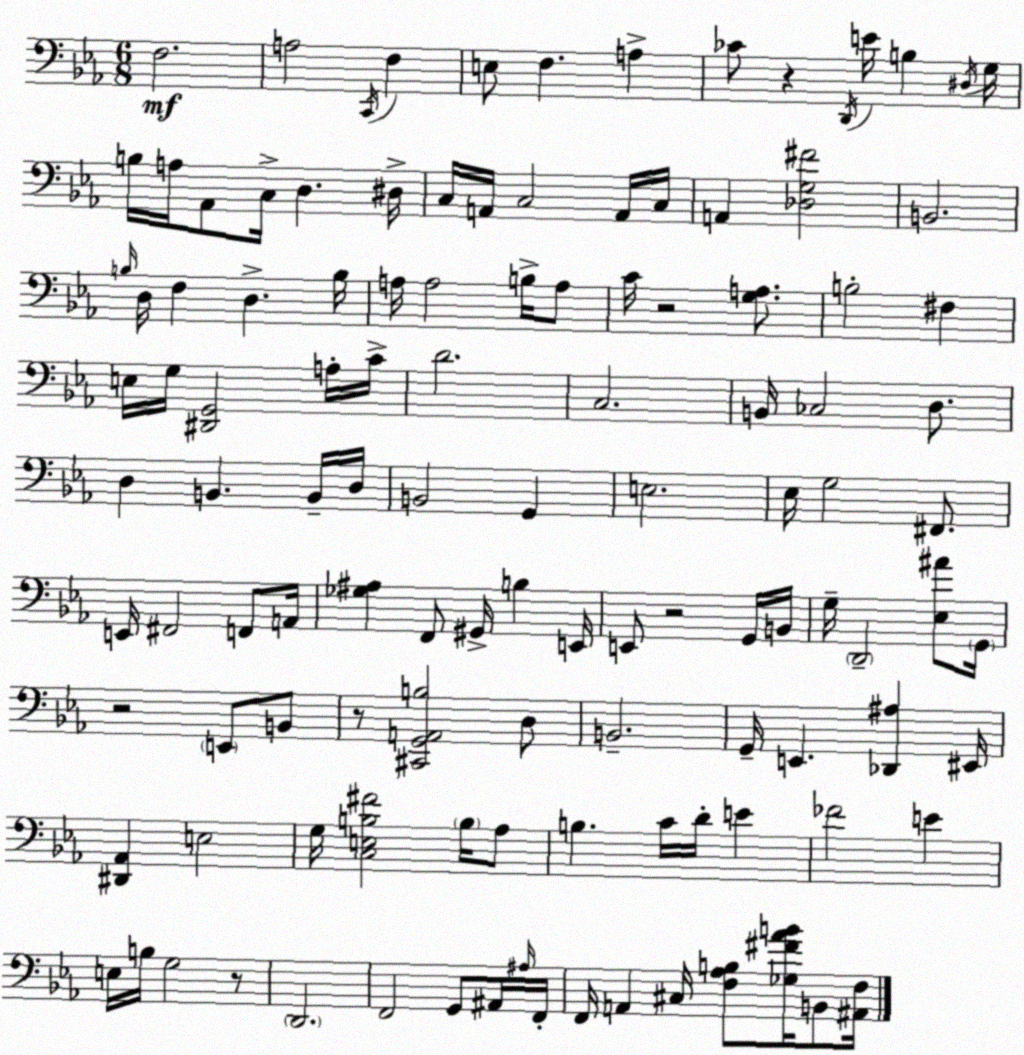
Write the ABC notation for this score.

X:1
T:
M:6/8
L:1/8
K:Eb clef=bass
!mf!F,6 | =A,4 {/C,,/2} F,2 | =E, F,3 !accent!=A,2 | _C z2 {/D,,/2} =E/2 =B,2 {/^D,/2} G,/2 |
=B,/2 =A,/2 _A,, !accent!C,/2 D,3 !accent!^D,/2 | C,/2 =A,,/2 C,4 =A,,/2 C,/2 | =A,,2 [_D,G,^F]4 | =B,,6 |
{=B,/2} D,/2 F,2 !accent!D,3 =B,/2 | =A,/2 =A,4 !accent!=B,/2 =A, | C/2 z4 [G,=A,]3/2 | .=B,4 ^F,2 |
=E,/2 G,/2 [^D,,G,,]4 .=A,/2 !accent!C/2 | D6 | C,6 | =B,,/2 _C,4 D,3/2 |
D,2 =B,,3 !tenuto!=B,,/2 D,/2 | =B,,4 G,,2 | =E,6 | E,/2 G,4 ^F,,3/2 |
=E,,/2 ^F,,4 =F,, =A,,/2 | [_G,^A,]2 F,, !accent!^G,,/2 =B,2 =E,,/2 | =E,, z4 G,,/2 =B,,/2 | !tenuto!G,/2 !tenuto!D,,4 [E,^A] G,,/2 |
z4 =E,, =B,, | z [^C,,G,,=A,,=B,]4 D, | !tenuto!=B,,6 | !tenuto!G,,/2 =E,,3 [_D,,^A,]2 ^E,,/2 |
[^D,,A,,]2 =E,4 | G,/2 [C,=E,=B,^F]4 =B,/2 A, | =B,3 C/2 .D/2 =E2 | _F4 =E2 |
=E,/2 =B,/2 G,4 z | D,,6 | F,,4 G,, ^A,,/2 {^A,/2} .F,,/2 | F,,/2 =A,,2 ^C,/2 [F,_A,=B,] [_G,^F_A=B]/2 =B,, [^A,,=F,]/2 |]